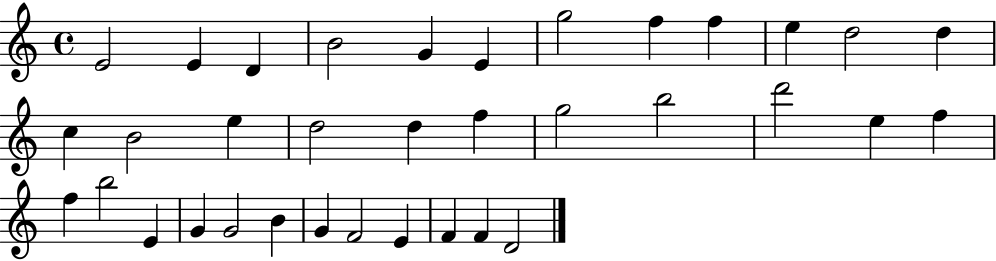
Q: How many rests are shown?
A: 0